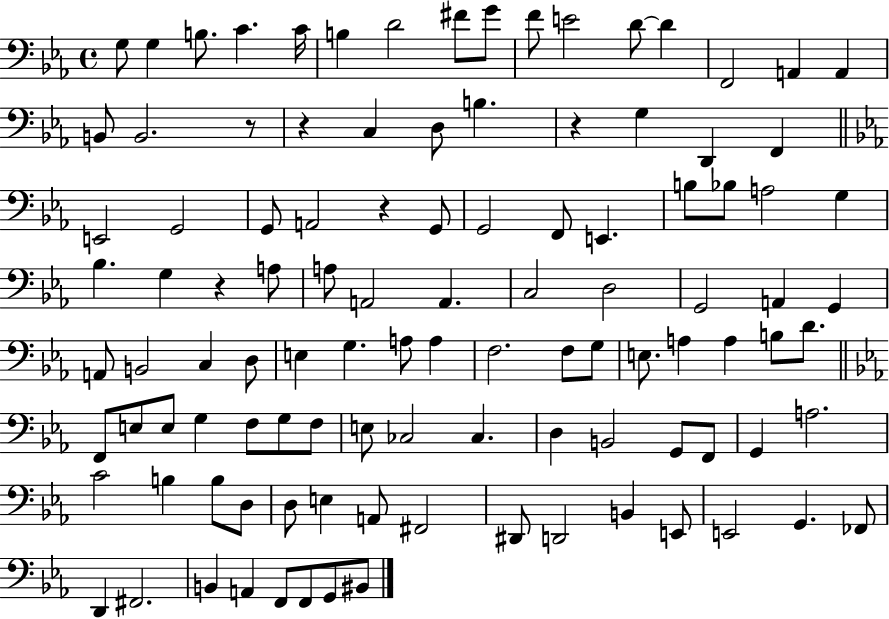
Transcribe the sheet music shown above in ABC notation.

X:1
T:
M:C
L:1/8
K:Eb clef=bass
G, G,2 =B,3/2 C3 C/2 | =B,2 D4 ^F G | F =E4 D- D2 | F,,4 =A,,2 =A,,2 |
=B,, =B,,6 z | z2 C,2 D, =B,3 | z2 G,2 D,,2 F,,2 ||
K:Eb clef=bass
=E,,4 G,,4 | G,, =A,,4 z2 G,, | G,,4 F,, =E,,3 | =B, _B, =A,4 G,2 |
B,3 G,2 z2 =A, | =A, =A,,4 =A,,3 | C,4 D,4 | G,,4 =A,,2 G,,2 |
=A,, =B,,4 C,2 D, | =E,2 G,3 =A, =A,2 | F,6 F, G, | =E,3/2 =A,2 =A,2 =B, D3/2 ||
K:Cm clef=bass
F,, =E, =E, G,2 F, G, F, | =E, _C,4 _C,3 | D,2 =B,,4 G,, F,, | G,,2 =A,6 |
C4 =B,2 =B, D, | D, =E,2 =A,, ^F,,4 | ^D,, =D,,4 =B,,2 =E,, | =E,,4 G,,3 _F,, |
D,,2 ^F,,6 | =B,,2 =A,,2 F,, F,, G,, ^B,, |]